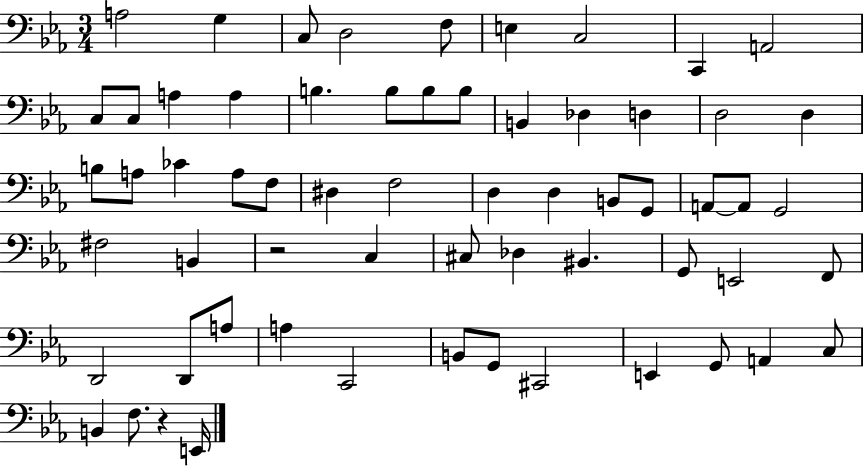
X:1
T:
M:3/4
L:1/8
K:Eb clef=bass
=A,4 G,2 | C, D,4 F, | =E,2 C,4 | C,,2 =A,,4 |
C, C, =A,2 =A,2 | =B,3 =B, =B, =B, | =B,,2 _D,2 =D,2 | D,4 D,2 |
=B, =A, _C2 =A, F, | ^D,2 F,4 | D,2 D,2 =B,, G,, | =A,,- =A,, G,,4 |
^F,4 =B,,2 | z4 C,2 | ^C, _D,2 ^B,,3 | G,, =E,,4 F,, |
D,,4 D,, =A, | =A,2 C,,4 | =B,, G,, ^C,,4 | =E,,2 G,, =A,,2 C, |
=B,,2 F,3/2 z2 =E,,/2 |]